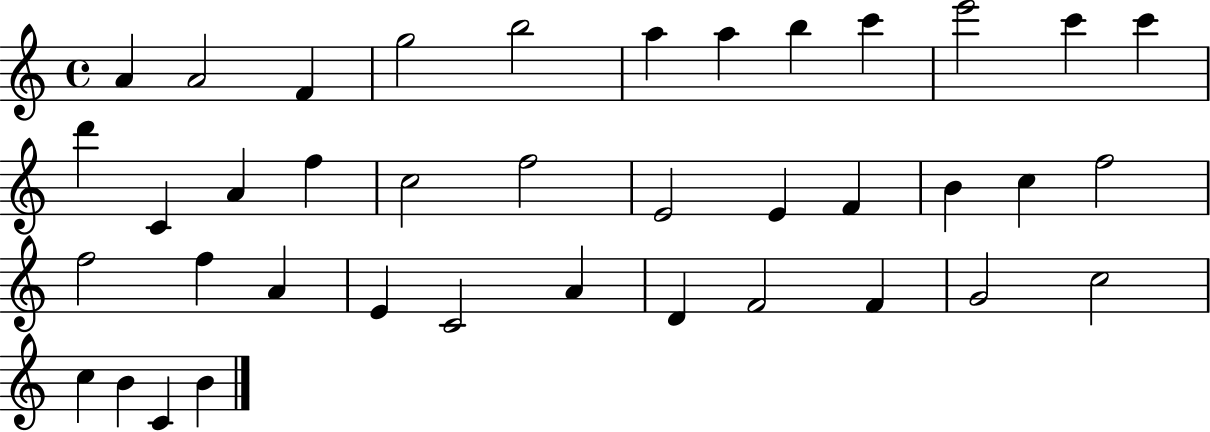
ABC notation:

X:1
T:
M:C
L:1/8
K:C
A2 A4 F2 | g4 b4 | a2 a2 b2 c'2 | e'4 c'2 c'2 |
d'2 C2 A2 f2 | c4 f4 | E4 E2 F2 | B2 c2 f4 |
f4 f2 A2 | E2 C4 A2 | D2 F4 F2 | G4 c4 |
c2 B2 C2 B2 |]